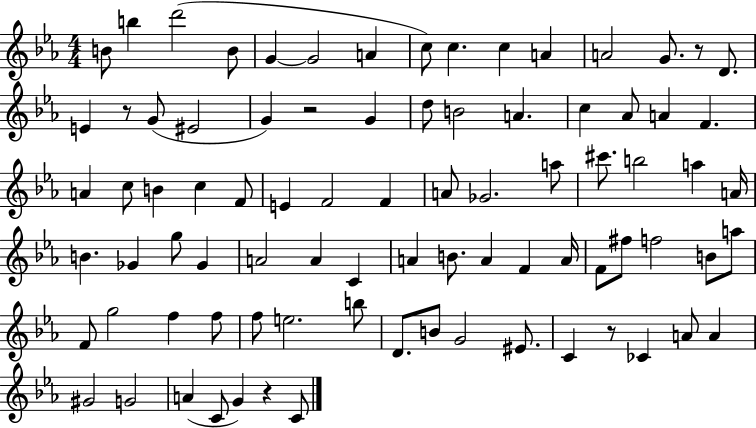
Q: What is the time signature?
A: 4/4